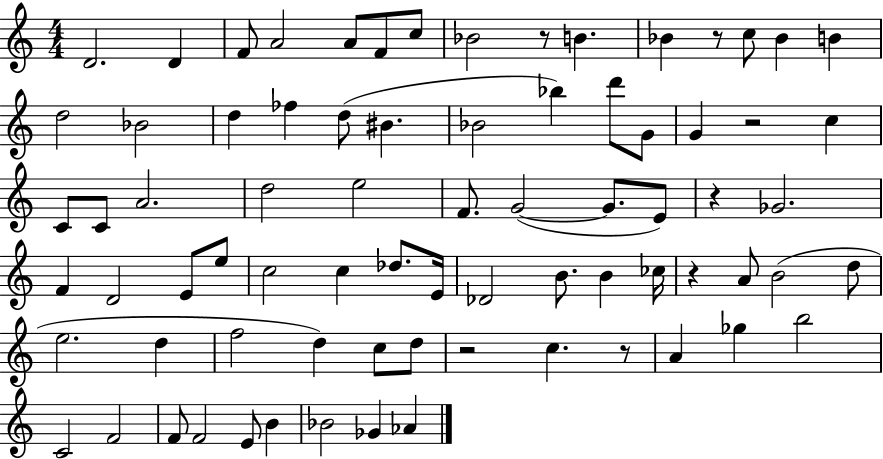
X:1
T:
M:4/4
L:1/8
K:C
D6 D2 | F A4 A F c | _B4 z =B3 | _B2 z c _B2 =B2 |
d4 _B4 | d2 _f2 (d ^B3 | _B4 _b2) d' G | G2 z4 c2 |
C C A6 | d4 e4 | F3/2 (G4- G3/2 E) | z2 _G6 |
F2 D4 E e | c4 c2 _d3/2 E/2 | _D4 B3/2 B2 _c/2 | z2 A (B4 d |
e6 d2 | f4 d2) c d | z4 c3 z | A2 _g2 b4 |
C4 F4 | F F4 E B2 | _B4 _G2 _A2 |]